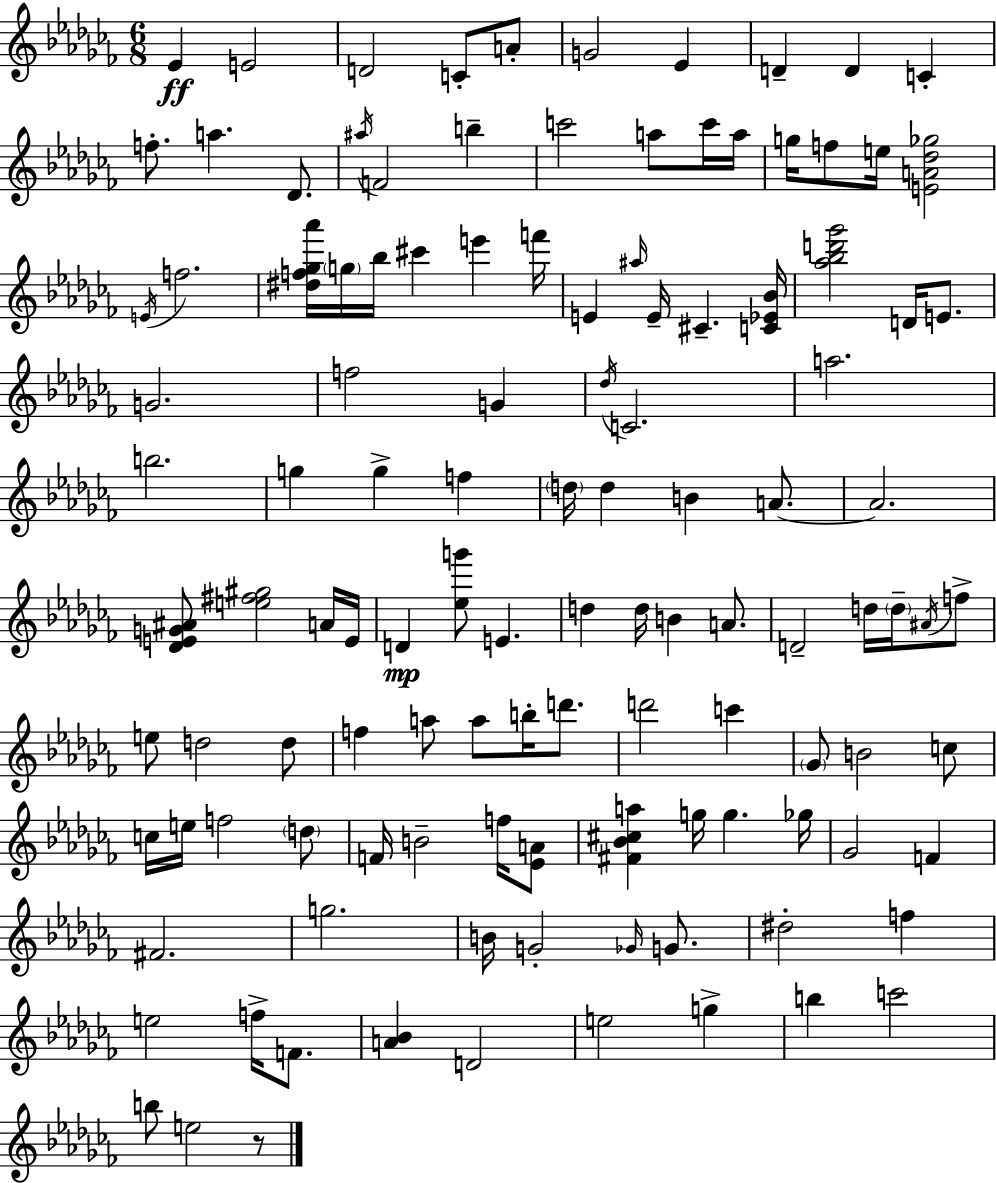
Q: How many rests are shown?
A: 1